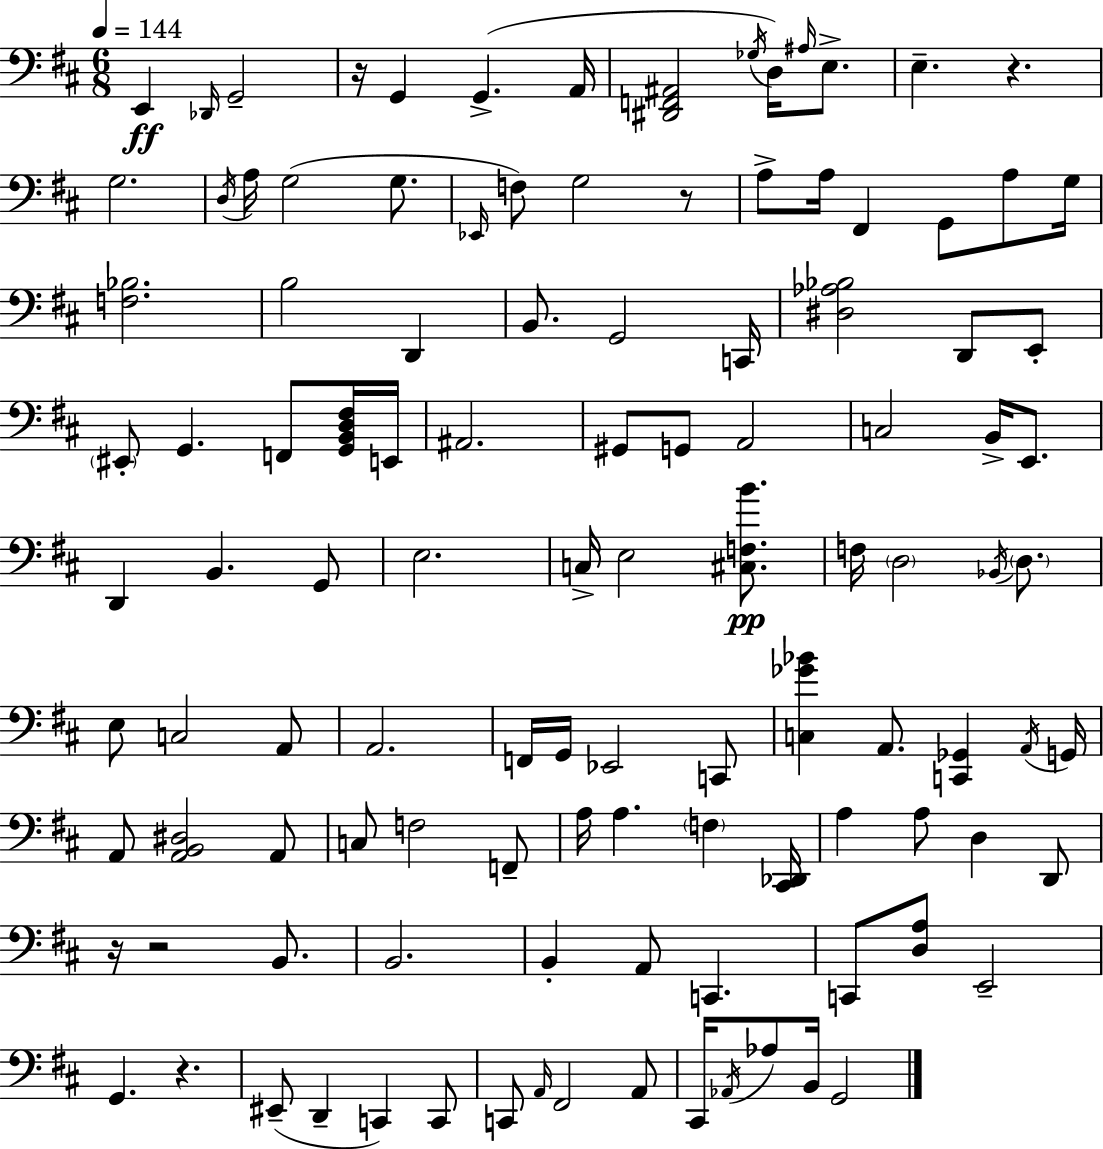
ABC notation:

X:1
T:
M:6/8
L:1/8
Q:1/4=144
K:D clef=bass
!ff!E,,2 {_D,,/2} !tenuto!G,,4 | z/2 G,,2 (!accent!G,,3 A,,/2 | [^D,,=F,,^A,,]4 {/_G,/2} =D,/2) {^A,/2} !accent!E,3/2 | !tenuto!E,3 z3 |
G,6 | {/D,/2} A,/2 (G,4 G,3/2 | {_E,,/2} =F,) G,4 z | !accent!A, A,/2 F,,2 G,, A, G,/2 |
[=F,_B,]6 | B,4 D,,2 | B,,3/2 G,,4 =C,,/2 | [^D,_A,_B,]4 =D,, .E,, |
.^E,, G,,3 =F,, [G,,B,,D,^F,]/2 =E,,/2 | ^A,,6 | ^G,, =G,, A,,4 | =C,4 !accent!B,,/2 E,,3/2 |
D,,2 B,,3 G,, | E,6 | !accent!=C,/2 E,4 !pp![^C,=F,B]3/2 | =F,/2 D,4 {/_B,,/2} D,3/2 |
E, =C,4 A,, | A,,6 | =F,,/2 G,,/2 _E,,4 =C,, | [=C,_G_B]2 A,,3/2 [=C,,_G,,]2 {/A,,/2} =G,,/2 |
A,, [A,,B,,^D,]4 A,, | =C, =F,4 !tenuto!=F,, | A,/2 A,3 =F,2 [C,,_D,,]/2 | A,2 A, D,2 D,, |
z/2 z4 B,,3/2 | B,,6 | .B,,2 A,, =C,,3 | =C,, [D,A,] !tenuto!E,,4 |
G,,3 z3 | (!tenuto!^E,, !tenuto!D,,2 =C,,2) =C,, | =C,, {A,,/2} F,,4 A,, | C,,/2 {/_A,,/2} _A, B,,/2 G,,4 |]